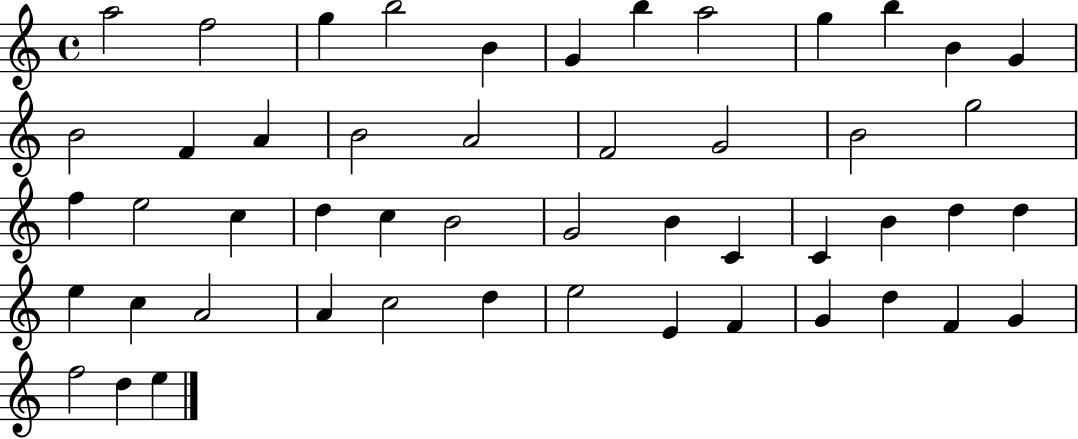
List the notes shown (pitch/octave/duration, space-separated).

A5/h F5/h G5/q B5/h B4/q G4/q B5/q A5/h G5/q B5/q B4/q G4/q B4/h F4/q A4/q B4/h A4/h F4/h G4/h B4/h G5/h F5/q E5/h C5/q D5/q C5/q B4/h G4/h B4/q C4/q C4/q B4/q D5/q D5/q E5/q C5/q A4/h A4/q C5/h D5/q E5/h E4/q F4/q G4/q D5/q F4/q G4/q F5/h D5/q E5/q